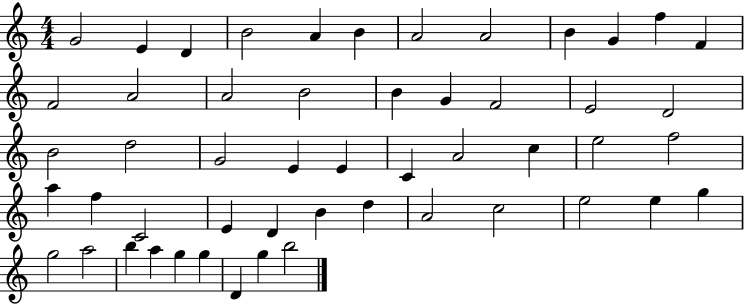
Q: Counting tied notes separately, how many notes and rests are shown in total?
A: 52